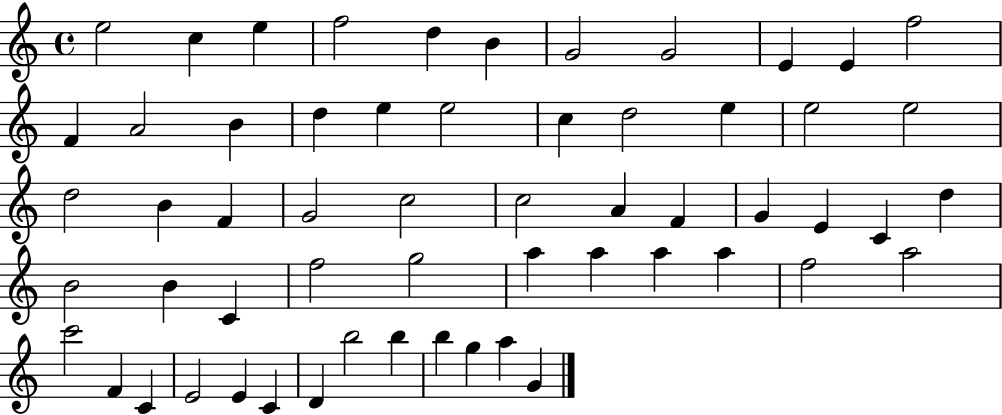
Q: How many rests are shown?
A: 0